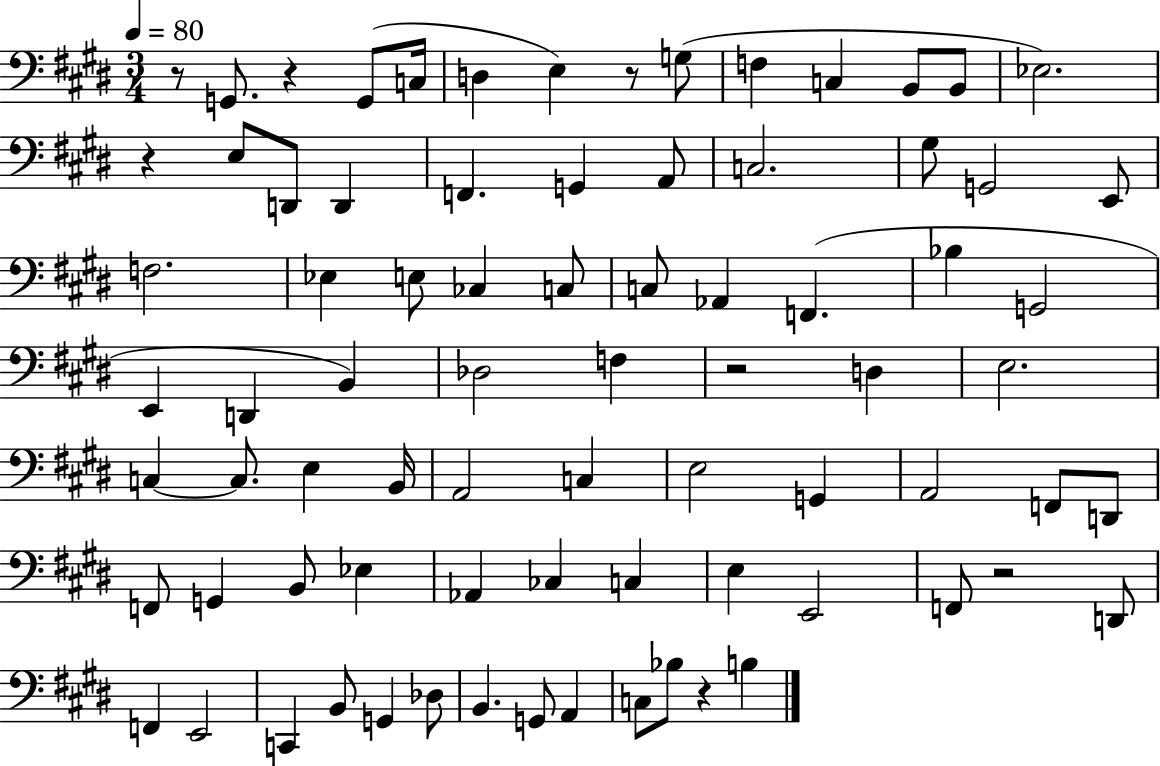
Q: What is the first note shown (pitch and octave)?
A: G2